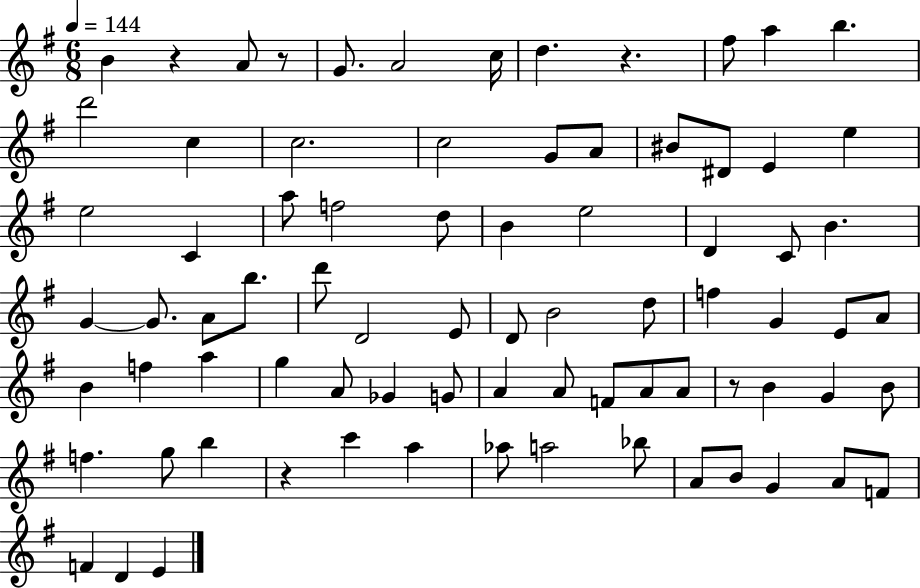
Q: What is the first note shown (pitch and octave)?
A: B4